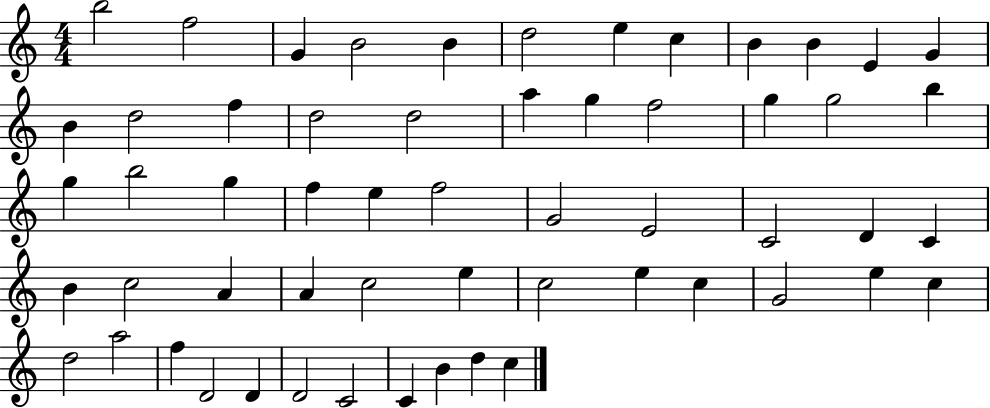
X:1
T:
M:4/4
L:1/8
K:C
b4 f4 | G2 B4 B2 | d4 e2 c2 | B2 B2 E2 G2 |
B2 d4 f2 | d4 d4 | a2 g2 f4 | g2 g4 b2 |
g2 b4 g2 | f2 e2 f4 | G4 E4 | C4 D2 C2 |
B2 c4 A2 | A2 c4 e2 | c4 e2 c2 | G4 e2 c2 |
d4 a4 | f2 D4 D2 | D4 C4 | C2 B2 d2 c2 |]